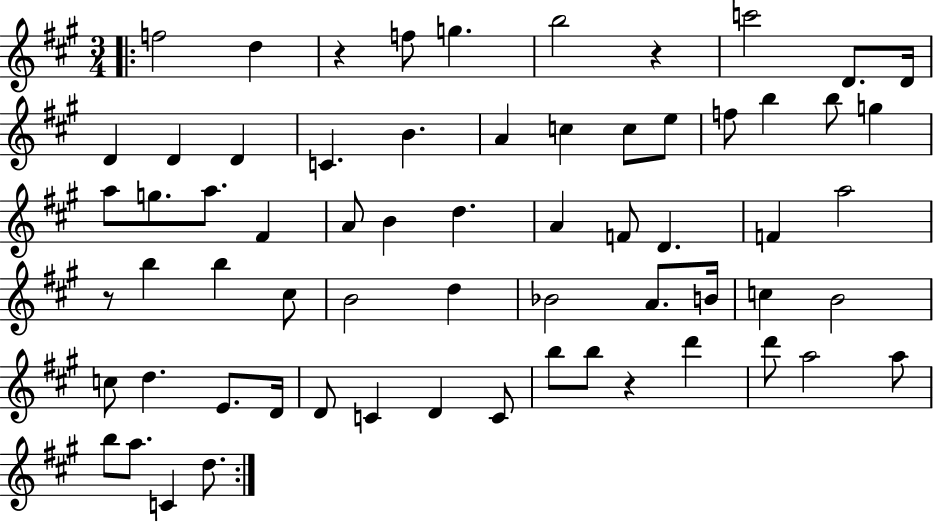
{
  \clef treble
  \numericTimeSignature
  \time 3/4
  \key a \major
  \repeat volta 2 { \bar ".|:" f''2 d''4 | r4 f''8 g''4. | b''2 r4 | c'''2 d'8. d'16 | \break d'4 d'4 d'4 | c'4. b'4. | a'4 c''4 c''8 e''8 | f''8 b''4 b''8 g''4 | \break a''8 g''8. a''8. fis'4 | a'8 b'4 d''4. | a'4 f'8 d'4. | f'4 a''2 | \break r8 b''4 b''4 cis''8 | b'2 d''4 | bes'2 a'8. b'16 | c''4 b'2 | \break c''8 d''4. e'8. d'16 | d'8 c'4 d'4 c'8 | b''8 b''8 r4 d'''4 | d'''8 a''2 a''8 | \break b''8 a''8. c'4 d''8. | }
}